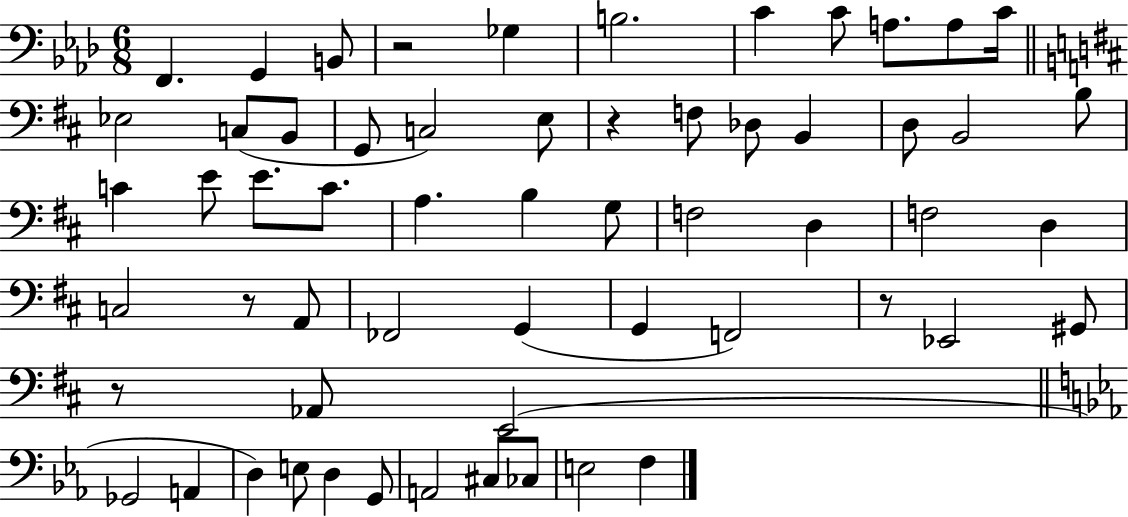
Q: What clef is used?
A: bass